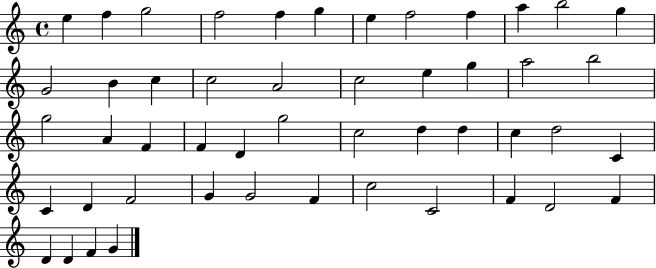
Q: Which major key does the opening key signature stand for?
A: C major